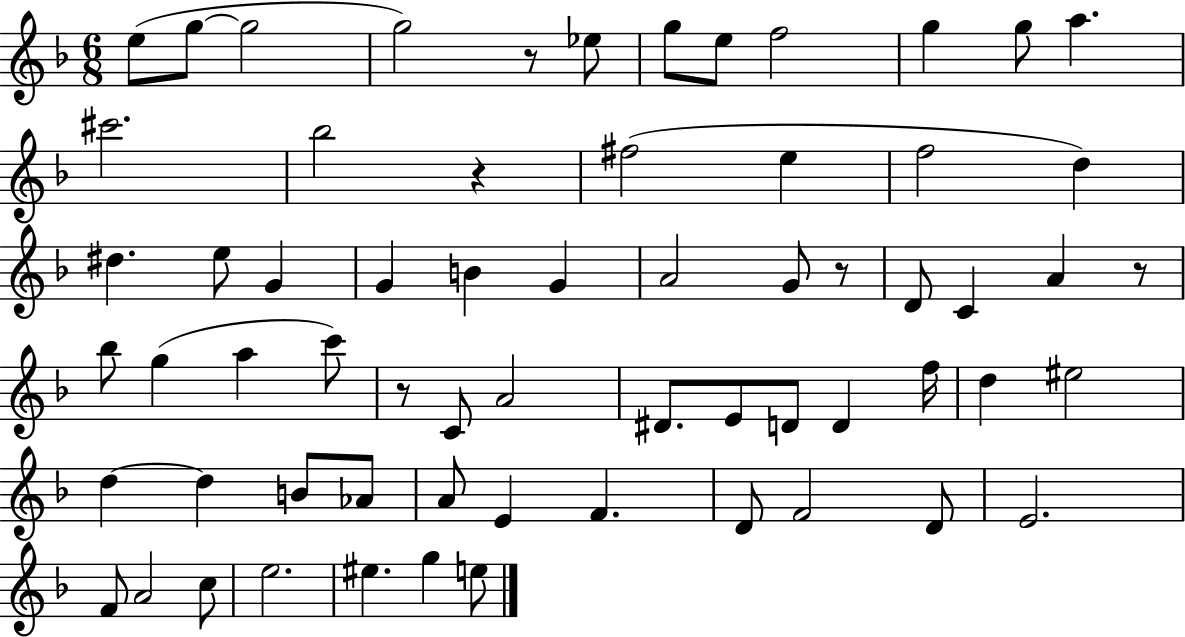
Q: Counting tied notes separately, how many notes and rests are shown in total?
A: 64